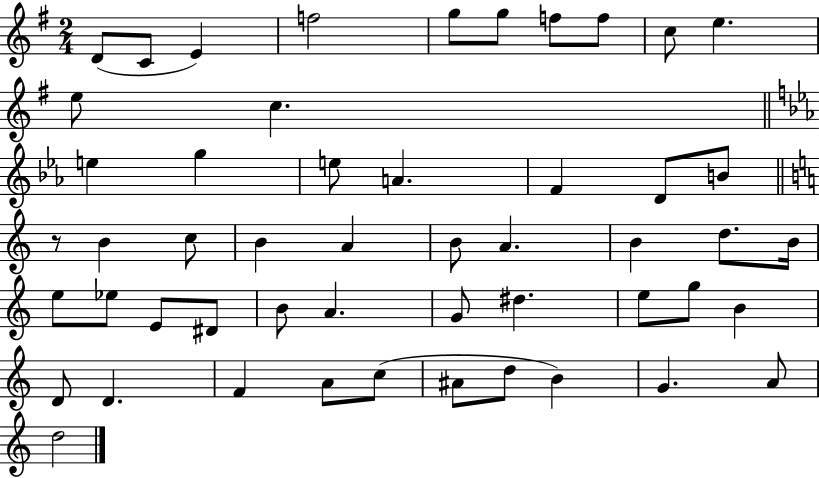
{
  \clef treble
  \numericTimeSignature
  \time 2/4
  \key g \major
  d'8( c'8 e'4) | f''2 | g''8 g''8 f''8 f''8 | c''8 e''4. | \break e''8 c''4. | \bar "||" \break \key ees \major e''4 g''4 | e''8 a'4. | f'4 d'8 b'8 | \bar "||" \break \key a \minor r8 b'4 c''8 | b'4 a'4 | b'8 a'4. | b'4 d''8. b'16 | \break e''8 ees''8 e'8 dis'8 | b'8 a'4. | g'8 dis''4. | e''8 g''8 b'4 | \break d'8 d'4. | f'4 a'8 c''8( | ais'8 d''8 b'4) | g'4. a'8 | \break d''2 | \bar "|."
}